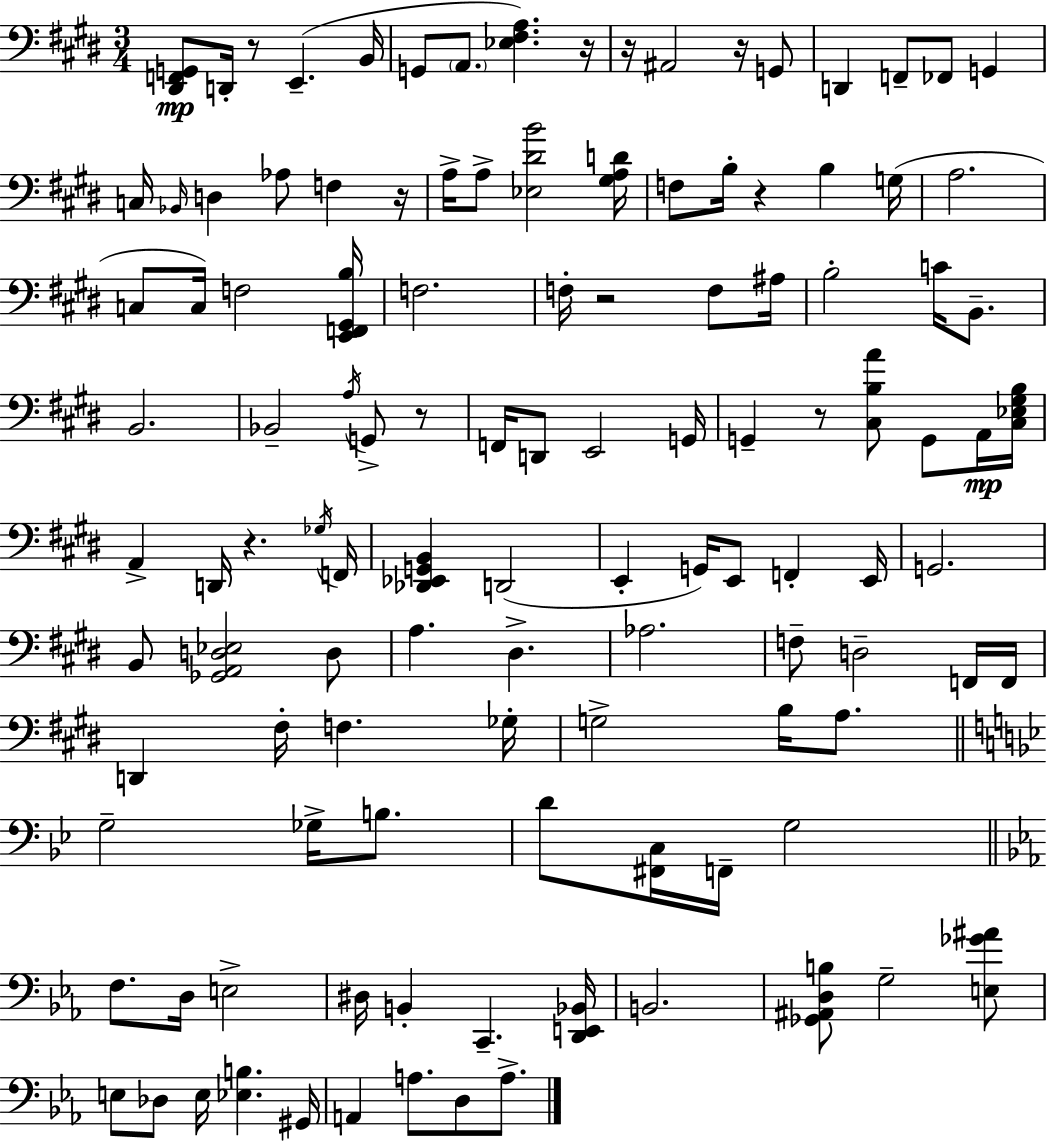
[D#2,F2,G2]/e D2/s R/e E2/q. B2/s G2/e A2/e. [Eb3,F#3,A3]/q. R/s R/s A#2/h R/s G2/e D2/q F2/e Fb2/e G2/q C3/s {Bb2/s} D3/q Ab3/e F3/q R/s A3/s A3/e [Eb3,D#4,B4]/h [G#3,A3,D4]/s F3/e B3/s R/q B3/q G3/s A3/h. C3/e C3/s F3/h [E2,F2,G#2,B3]/s F3/h. F3/s R/h F3/e A#3/s B3/h C4/s B2/e. B2/h. Bb2/h {A3/s} G2/e R/e F2/s D2/e E2/h G2/s G2/q R/e [C#3,B3,A4]/e G2/e A2/s [C#3,Eb3,G#3,B3]/s A2/q D2/s R/q. {Gb3/s} F2/s [Db2,Eb2,G2,B2]/q D2/h E2/q G2/s E2/e F2/q E2/s G2/h. B2/e [Gb2,A2,D3,Eb3]/h D3/e A3/q. D#3/q. Ab3/h. F3/e D3/h F2/s F2/s D2/q F#3/s F3/q. Gb3/s G3/h B3/s A3/e. G3/h Gb3/s B3/e. D4/e [F#2,C3]/s F2/s G3/h F3/e. D3/s E3/h D#3/s B2/q C2/q. [D2,E2,Bb2]/s B2/h. [Gb2,A#2,D3,B3]/e G3/h [E3,Gb4,A#4]/e E3/e Db3/e E3/s [Eb3,B3]/q. G#2/s A2/q A3/e. D3/e A3/e.